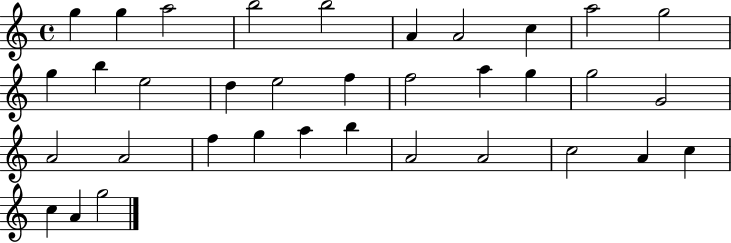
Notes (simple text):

G5/q G5/q A5/h B5/h B5/h A4/q A4/h C5/q A5/h G5/h G5/q B5/q E5/h D5/q E5/h F5/q F5/h A5/q G5/q G5/h G4/h A4/h A4/h F5/q G5/q A5/q B5/q A4/h A4/h C5/h A4/q C5/q C5/q A4/q G5/h